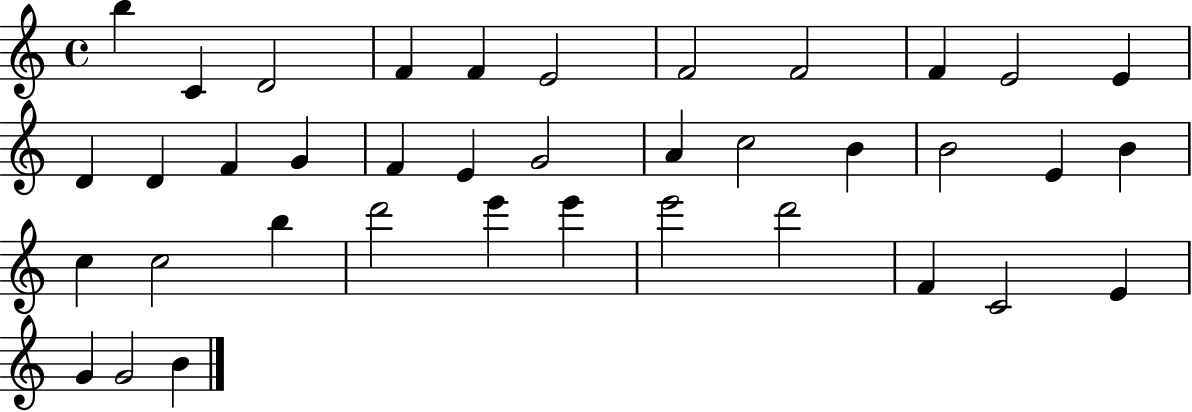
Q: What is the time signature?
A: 4/4